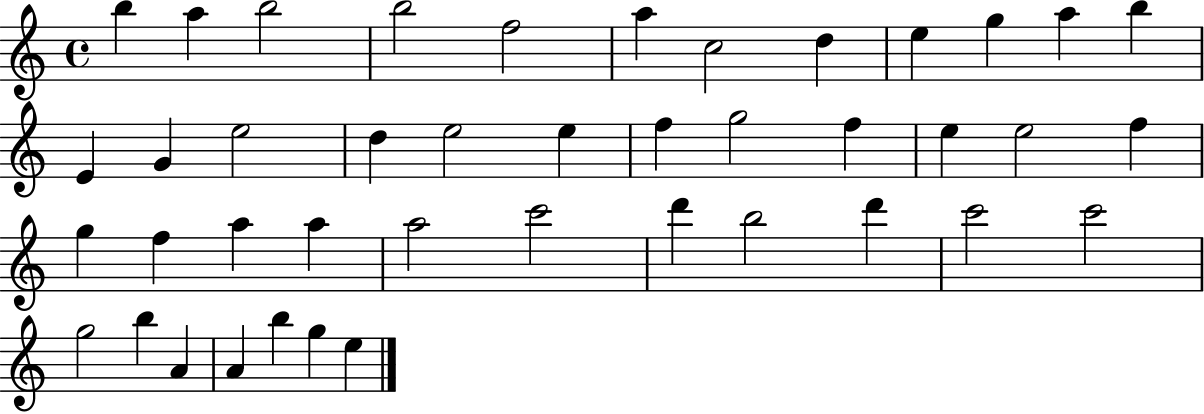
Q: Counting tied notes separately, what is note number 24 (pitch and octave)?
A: F5